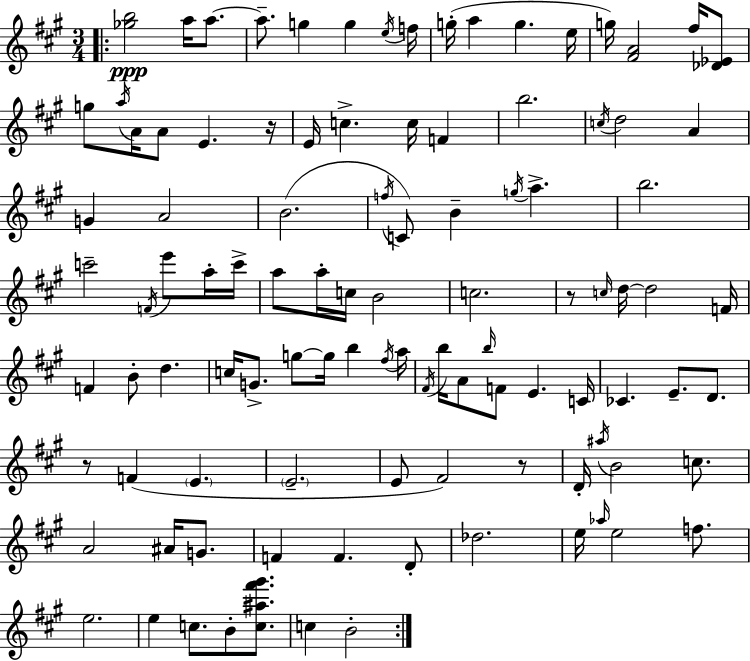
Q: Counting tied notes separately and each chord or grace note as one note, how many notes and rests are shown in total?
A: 103